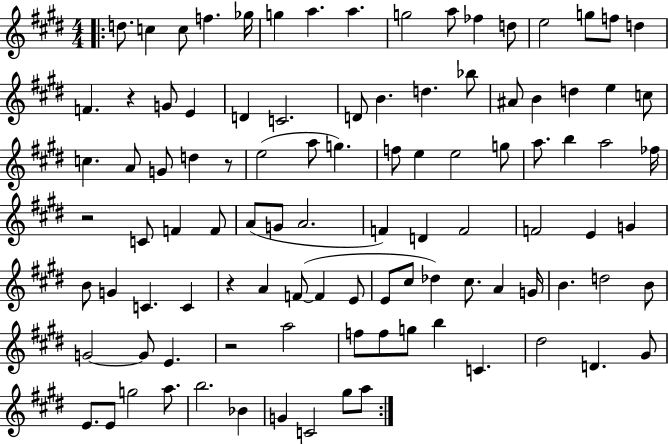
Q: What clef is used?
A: treble